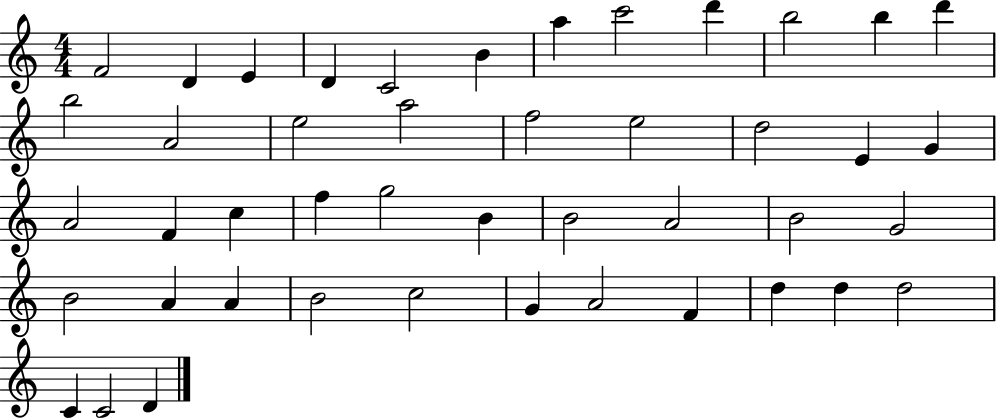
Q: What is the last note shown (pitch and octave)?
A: D4